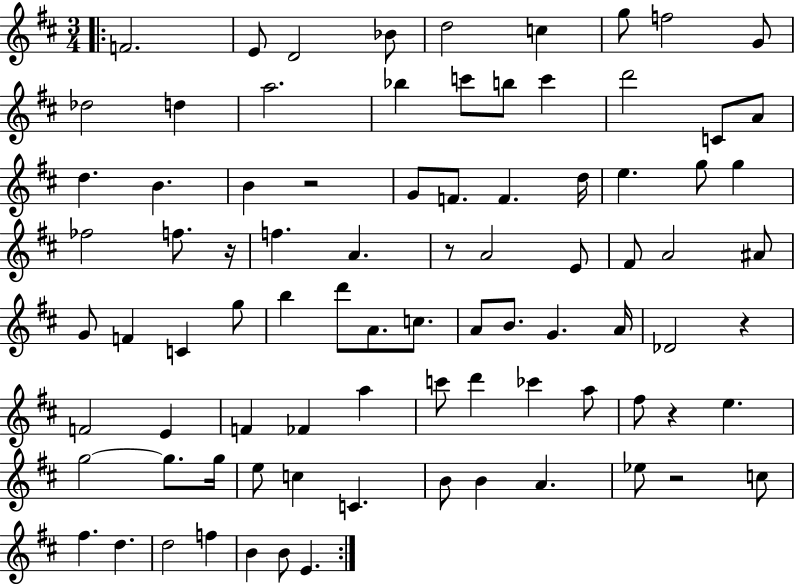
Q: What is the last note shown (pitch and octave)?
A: E4